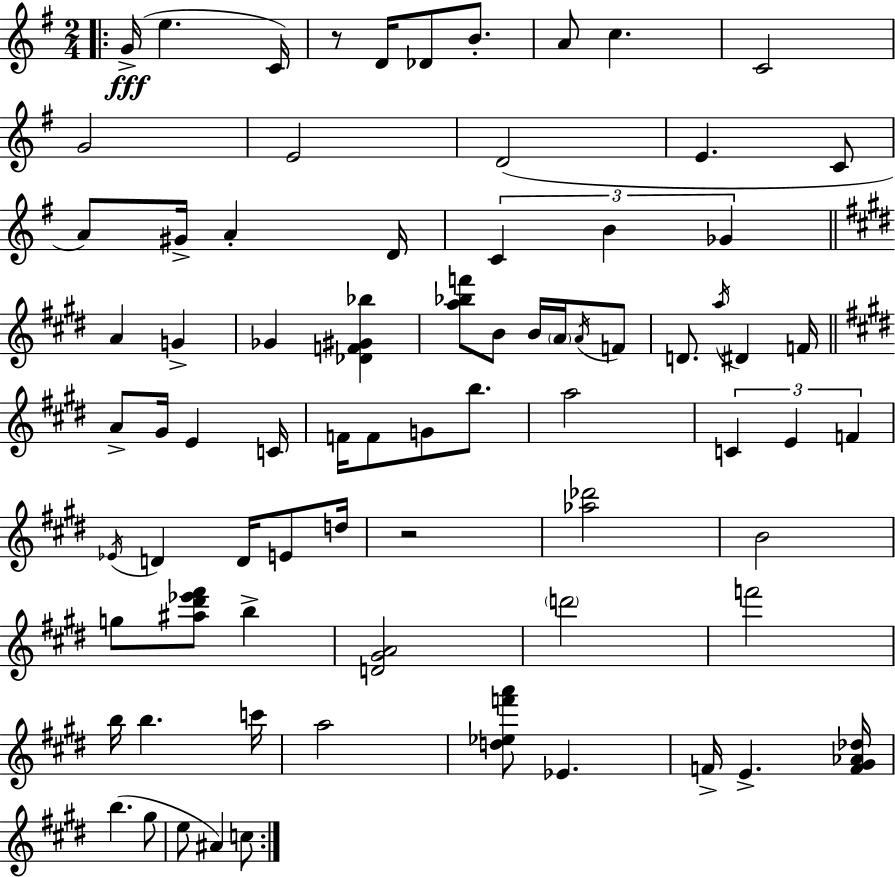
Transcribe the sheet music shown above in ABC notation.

X:1
T:
M:2/4
L:1/8
K:Em
|: (!fff!!accent!G/2 e3 C/2) | z D/2 _D .B3/2 | A c3 | C4 |
G4 | E4 | (D4 | E3 C |
A) !accent!^G/2 .A2 D/2 | (3C2 B2 _G2 ||
K:E
A2 !accent!=G2 | _G2 [_D=F^G_b]2 | [a_b=f'] =B =B/2 A/2 {/A/2} =F | =D3/2 {/a/2} ^D2 =F/2 ||
K:E
!accent!A G/2 E2 =C/2 | =F/2 =F =G b3/2 | a4 | (3=C2 E2 =F2 |
{/_E/2} =D2 =D/2 =E =d/2 | z4 | [_a_d']4 | B4 |
=g [^ad'_e'f'] !accent!b2 | [=DGA]4 | =d'4 | =f'4 |
b/2 b3 =c'/2 | a4 | [=d_e=f'a'] _E3 | !accent!=F/2 !accent!E3 [=FG_A_d]/2 |
(b3 g | e ^A2) =c :|